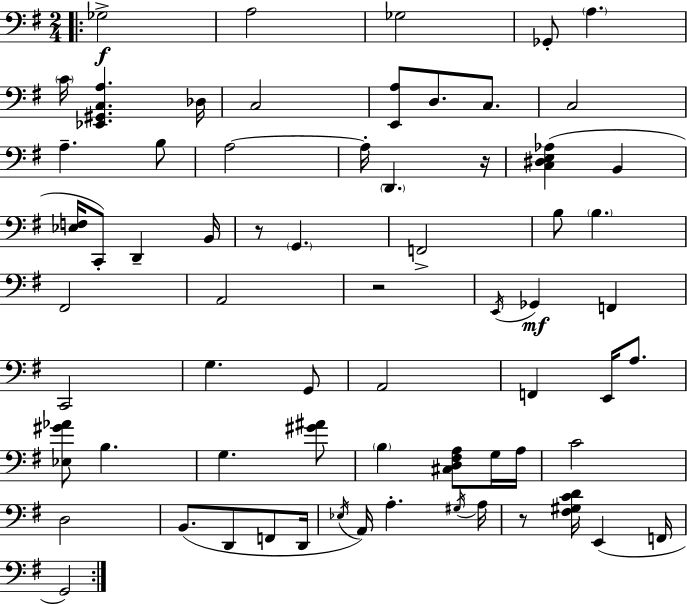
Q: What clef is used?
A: bass